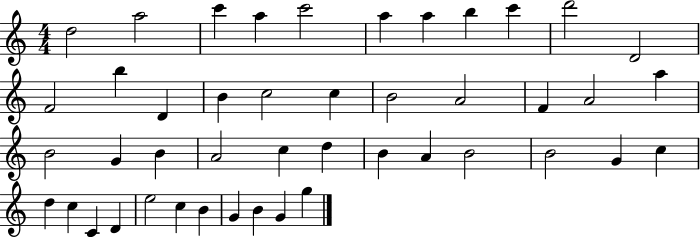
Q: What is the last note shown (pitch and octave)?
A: G5